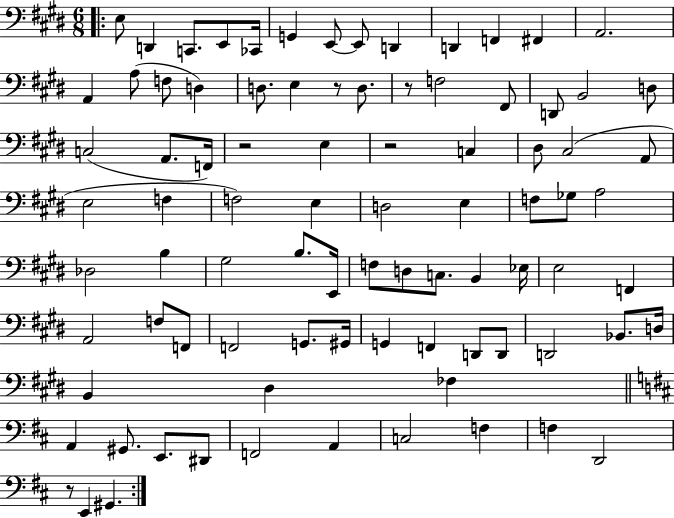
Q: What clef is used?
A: bass